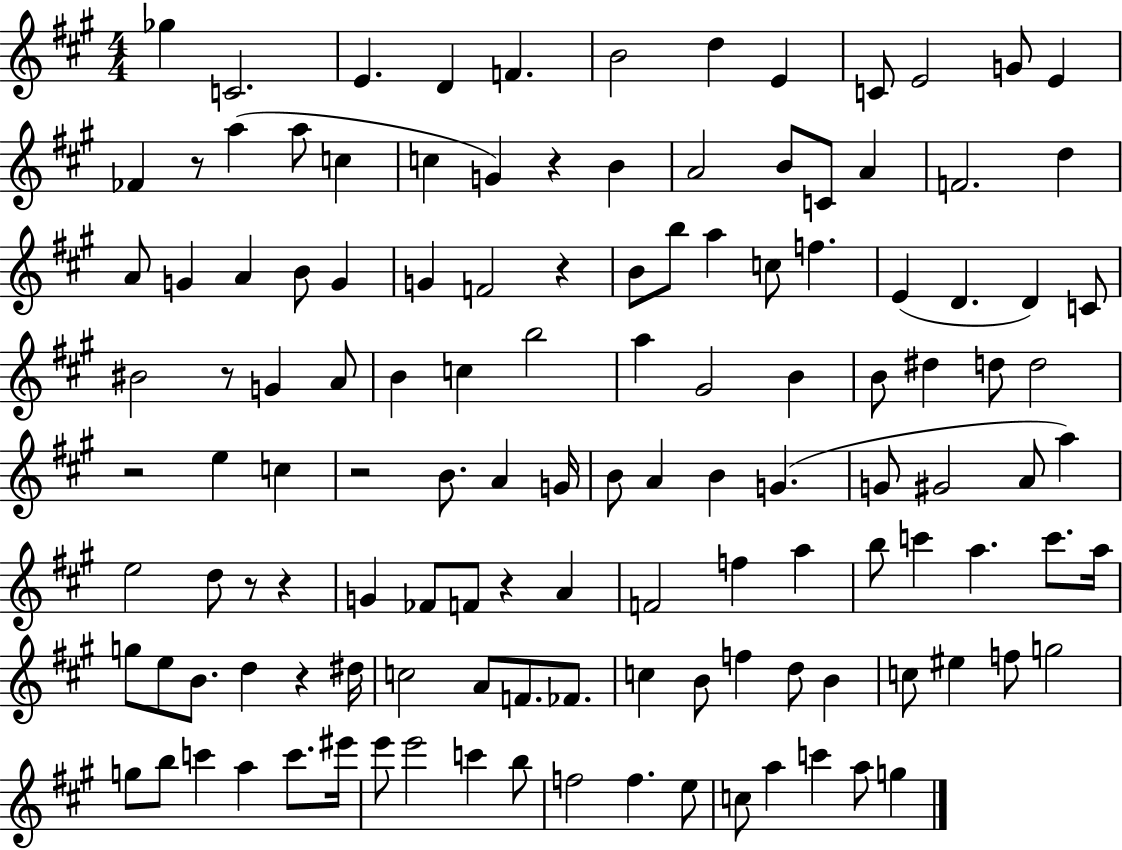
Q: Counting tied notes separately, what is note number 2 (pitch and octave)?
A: C4